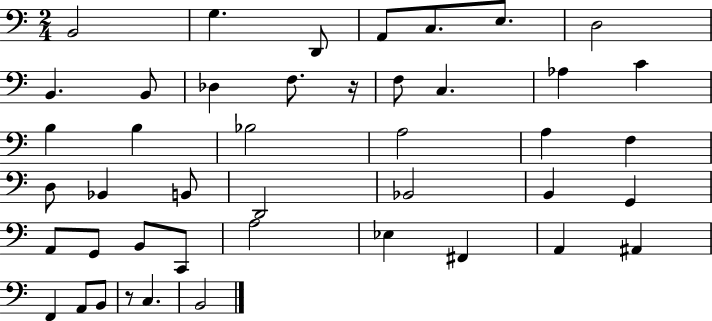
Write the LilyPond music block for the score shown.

{
  \clef bass
  \numericTimeSignature
  \time 2/4
  \key c \major
  b,2 | g4. d,8 | a,8 c8. e8. | d2 | \break b,4. b,8 | des4 f8. r16 | f8 c4. | aes4 c'4 | \break b4 b4 | bes2 | a2 | a4 f4 | \break d8 bes,4 b,8 | d,2 | bes,2 | b,4 g,4 | \break a,8 g,8 b,8 c,8 | a2 | ees4 fis,4 | a,4 ais,4 | \break f,4 a,8 b,8 | r8 c4. | b,2 | \bar "|."
}